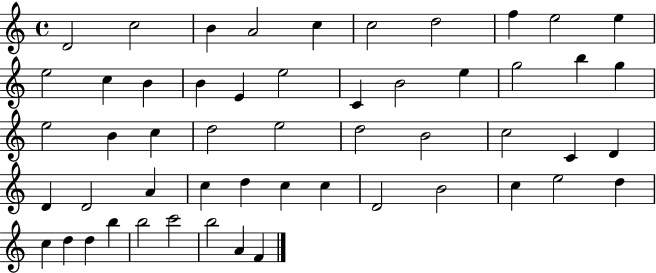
X:1
T:
M:C
L:1/8
K:C
D4 c4 | B2 A4 c2 | c4 d4 | f2 e4 e2 |
e4 c2 B2 | B2 E2 e4 | C2 B4 e2 | g4 b2 g2 |
e4 B2 c2 | d4 e4 | d4 B4 | c4 C2 D2 |
D2 D4 A2 | c2 d2 c2 c2 | D4 B4 | c2 e4 d2 |
c2 d2 d2 b2 | b4 c'4 | b4 A2 F2 |]